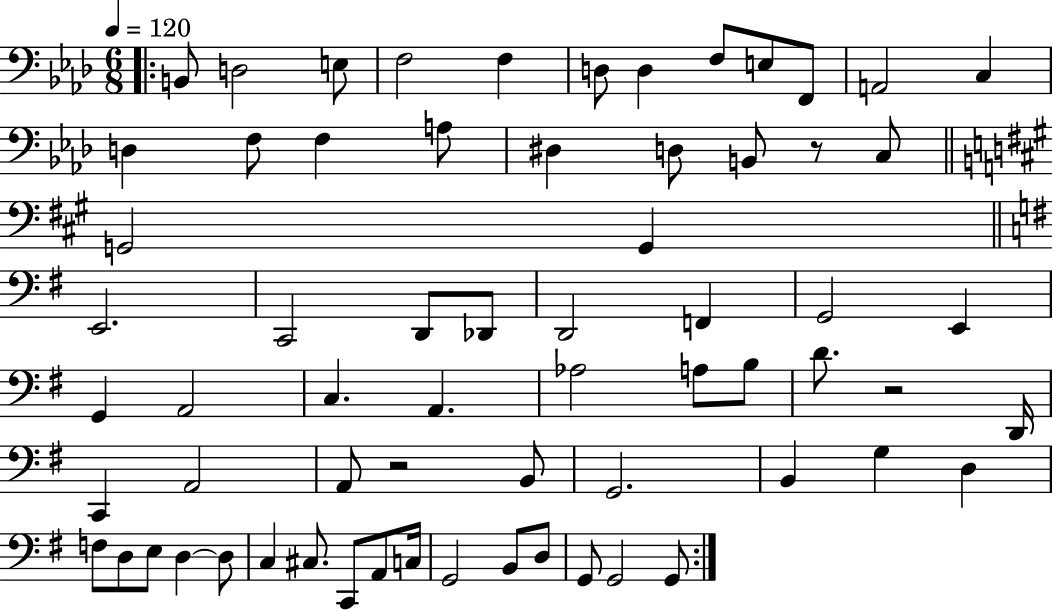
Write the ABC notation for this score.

X:1
T:
M:6/8
L:1/8
Q:1/4=120
K:Ab clef=bass
|: =B,, =D,4 =E, | F,4 F,2 | =D, =D,2 F, =E, F,, | =A,,4 C,2 |
=D,2 F, F,2 =A, | ^D,2 =D, =B,, z C, ||
K:A clef=bass
=G,,4 =G,,2 ||
K:G clef=bass
E,,6 | C,,4 D,, _D,, | D,,4 =F,,2 | G,,4 E,,2 |
G,,2 A,,4 | C,3 A,,3 | _A,4 =A, B, | D3/2 z4 D,,/2 |
C,,2 A,,4 | A,, z4 B,, | G,,6 | B,,2 G,2 D,2 |
=F, D, E, D,2- D, | C,2 ^C,3/2 =C,, A,, =C,/2 | G,,4 B,, D, | G,, G,,4 G,, :|